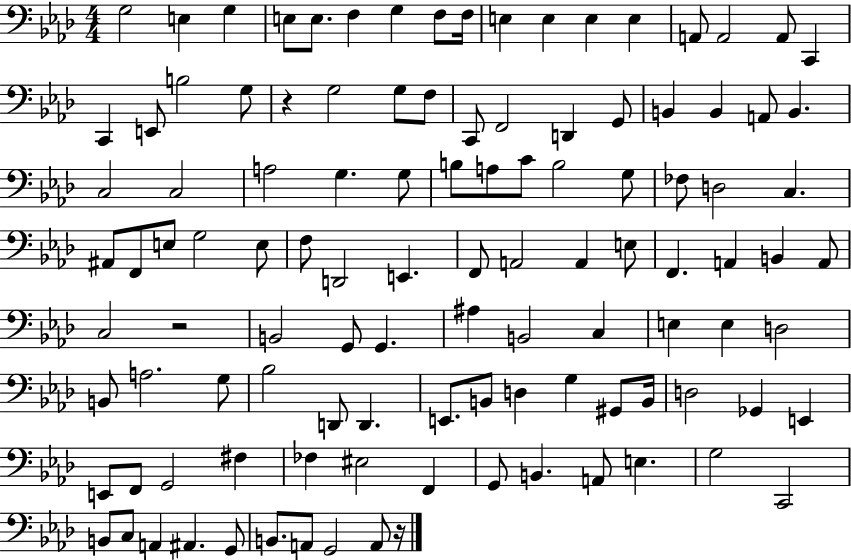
X:1
T:
M:4/4
L:1/8
K:Ab clef=bass
G,4 =E,2 G,2 | =E, =E,3/2 F,2 G,2 F, F,/2 | =E,2 =E,2 =E,2 =E,2 | =A,, =A,,4 =A,, C,,2 |
C,,2 =E,, =B,4 G, | z2 G,4 G, F, | C,, F,,4 =D,,2 G,, | =B,,2 =B,,2 =A,, =B,,3 |
C,4 C,4 | =A,4 G,3 G, | =B, =A, C =B,4 G, | _F, =D,4 C,3 |
^A,, F,, =E, G,4 =E, | F, =D,,4 =E,,3 | F,, =A,,4 =A,,2 =E, | F,,3 =A,,2 =B,,2 =A,, |
C,4 z4 | =B,,4 G,, G,,3 | ^A,2 =B,,4 C,2 | =E,2 =E,2 =D,4 |
=B,, =A,6 G, | B,4 =D,, =D,,3 | =E,,3/2 =B,, =D,2 G,2 ^G,, =B,,/2 | =D,4 _G,,2 =E,,2 |
=E,, F,, G,,4 ^F,2 | _F,2 ^E,4 =F,,2 | G,, =B,,3 =A,, =E,3 | G,4 C,,4 |
=B,, C, =A,,2 ^A,,3 G,, | =B,,3/2 =A,, G,,4 =A,, z/2 |]